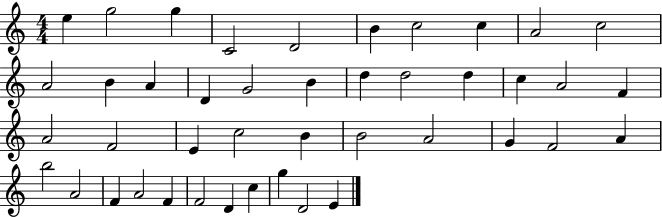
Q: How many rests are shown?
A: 0